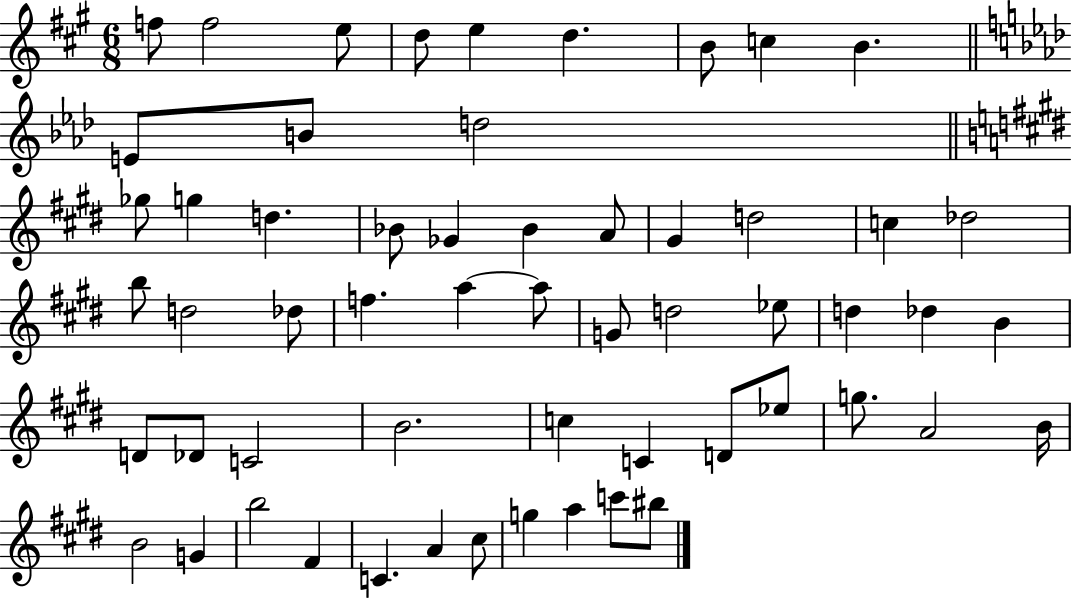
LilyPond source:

{
  \clef treble
  \numericTimeSignature
  \time 6/8
  \key a \major
  f''8 f''2 e''8 | d''8 e''4 d''4. | b'8 c''4 b'4. | \bar "||" \break \key f \minor e'8 b'8 d''2 | \bar "||" \break \key e \major ges''8 g''4 d''4. | bes'8 ges'4 bes'4 a'8 | gis'4 d''2 | c''4 des''2 | \break b''8 d''2 des''8 | f''4. a''4~ a''8 | g'8 d''2 ees''8 | d''4 des''4 b'4 | \break d'8 des'8 c'2 | b'2. | c''4 c'4 d'8 ees''8 | g''8. a'2 b'16 | \break b'2 g'4 | b''2 fis'4 | c'4. a'4 cis''8 | g''4 a''4 c'''8 bis''8 | \break \bar "|."
}